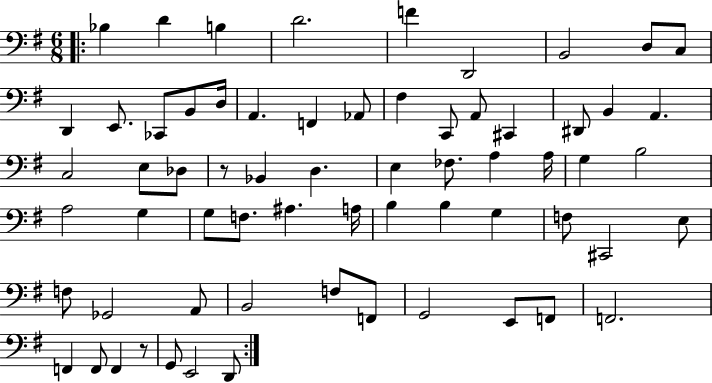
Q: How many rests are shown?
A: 2